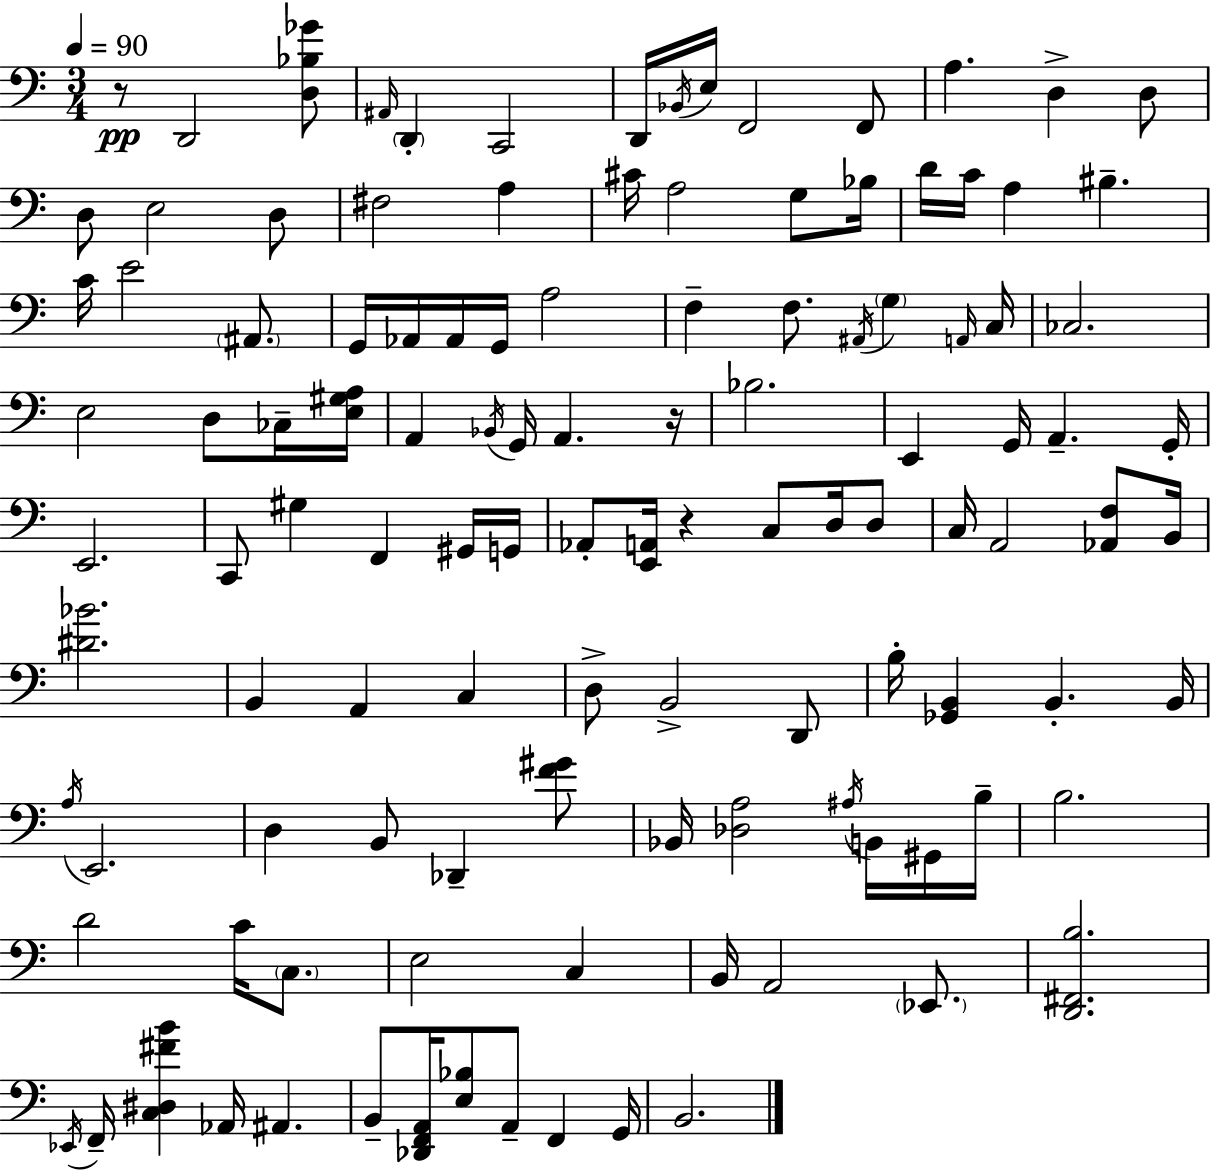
R/e D2/h [D3,Bb3,Gb4]/e {A#2/s} D2/q C2/h D2/s {Bb2/s} E3/s F2/h F2/e A3/q. D3/q D3/e D3/e E3/h D3/e F#3/h A3/q C#4/s A3/h G3/e Bb3/s D4/s C4/s A3/q B#3/q. C4/s E4/h A#2/e. G2/s Ab2/s Ab2/s G2/s A3/h F3/q F3/e. {A#2/s} G3/q {A2/s} C3/s Cb3/h. E3/h D3/e Cb3/s [E3,G#3,A3]/s A2/q {Bb2/s} G2/s A2/q. R/s Bb3/h. E2/q G2/s A2/q. G2/s E2/h. C2/e G#3/q F2/q G#2/s G2/s Ab2/e [E2,A2]/s R/q C3/e D3/s D3/e C3/s A2/h [Ab2,F3]/e B2/s [D#4,Bb4]/h. B2/q A2/q C3/q D3/e B2/h D2/e B3/s [Gb2,B2]/q B2/q. B2/s {A3/s} E2/h. D3/q B2/e Db2/q [F4,G#4]/e Bb2/s [Db3,A3]/h {A#3/s} B2/s G#2/s B3/s B3/h. D4/h C4/s C3/e. E3/h C3/q B2/s A2/h Eb2/e. [D2,F#2,B3]/h. {Eb2/s} F2/s [C3,D#3,F#4,B4]/q Ab2/s A#2/q. B2/e [Db2,F2,A2]/s [E3,Bb3]/e A2/e F2/q G2/s B2/h.